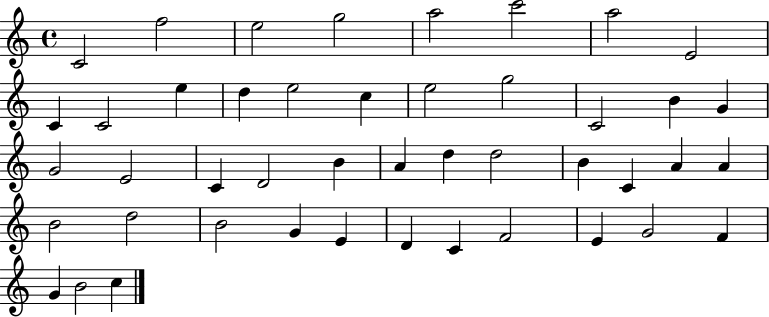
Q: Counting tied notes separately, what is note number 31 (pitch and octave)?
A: A4